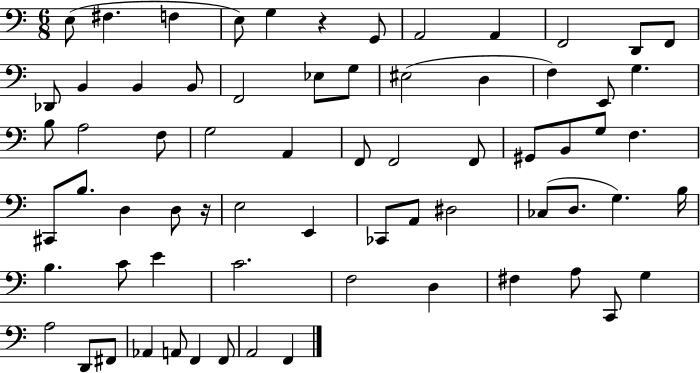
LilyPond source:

{
  \clef bass
  \numericTimeSignature
  \time 6/8
  \key c \major
  e8( fis4. f4 | e8) g4 r4 g,8 | a,2 a,4 | f,2 d,8 f,8 | \break des,8 b,4 b,4 b,8 | f,2 ees8 g8 | eis2( d4 | f4) e,8 g4. | \break b8 a2 f8 | g2 a,4 | f,8 f,2 f,8 | gis,8 b,8 g8 f4. | \break cis,8 b8. d4 d8 r16 | e2 e,4 | ces,8 a,8 dis2 | ces8( d8. g4.) b16 | \break b4. c'8 e'4 | c'2. | f2 d4 | fis4 a8 c,8 g4 | \break a2 d,8 fis,8 | aes,4 a,8 f,4 f,8 | a,2 f,4 | \bar "|."
}